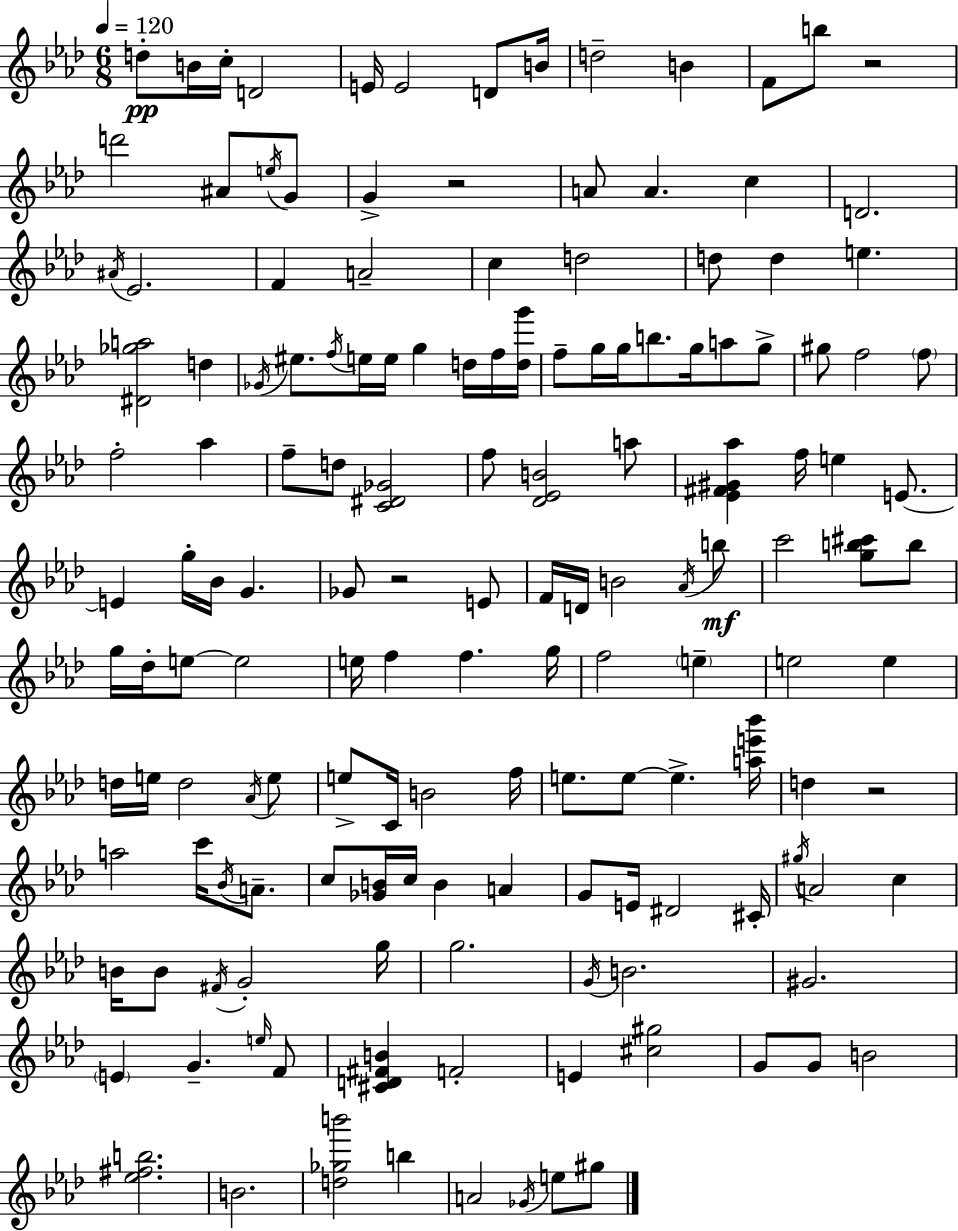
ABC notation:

X:1
T:
M:6/8
L:1/8
Q:1/4=120
K:Fm
!pp!.=d =B/2 .c/2 =D4 | =E/2 =E4 =D =B/2 | !tenuto!=d4 =B2 | F =b z4 |
=d'4 ^A {/=e/2} G | !accent!G2 z4 | =A =A3 c2 | =D6 |
{/^A/2} E6 | F2 !tenuto!=A4 | c2 =d4 | =d =d2 =e3 |
[^D_g=a]4 =d2 | {/_G/2} ^e3/2 {/f/2} =e/2 =e/2 =g2 =d/2 f/2 [=d=g']/2 | !tenuto!f g/2 g/2 =b3/2 g/2 =a !accent!g | ^g f4 f |
.f4 a2 | !tenuto!f =d [C^D_G]4 | f [DE=B]4 =a | [E^F^Ga]2 =f/2 =e2 =E3/2- |
=E2 .g/2 B/2 G3 | _G z4 =E | F/2 =D/2 =B4 {/A/2} !mf!=b | c'4 [g=b^c'] =b |
g/2 .d/2 =e- =e4 | =e/2 f2 f3 g/2 | f4 !tenuto!=e2 | =e4 =e2 |
=d/2 =e/2 =d4 {/A/2} =e | !accent!=e C/2 =B4 f/2 | =e3/2 =e- !accent!=e3 [=a=e'b']/2 | =d2 z4 |
=a4 c'/2 {/B/2} !tenuto!=A3/2 | c [_G=B]/2 c/2 =B2 =A2 | G =E/2 ^D4 .^C/2 | {/^g/2} =A4 c2 |
=B/2 =B {/^F/2} .G4 g/2 | g6 | {/G/2} =B6 | ^G6 |
=E2 !tenuto!G3 {=e/2} F | [^C=D^F=B]2 .=F4 | =E2 [^c^g]4 | G G =B4 |
[e^f=b]6 | =B6 | [=d_g=b']4 =b2 | =A4 {/_G/2} =e ^g |]